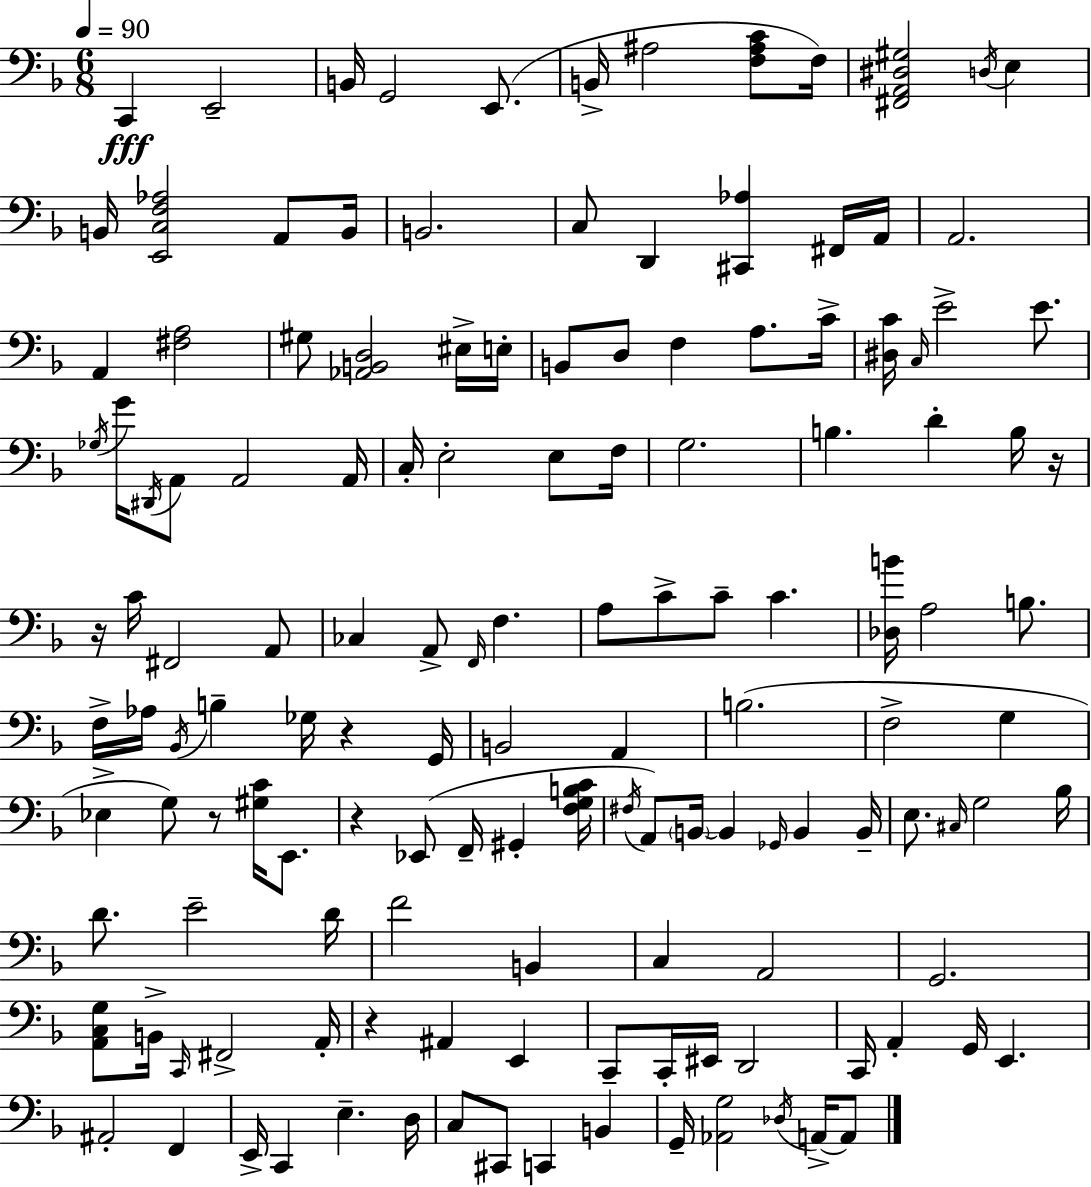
C2/q E2/h B2/s G2/h E2/e. B2/s A#3/h [F3,A#3,C4]/e F3/s [F#2,A2,D#3,G#3]/h {D3/s} E3/q B2/s [E2,C3,F3,Ab3]/h A2/e B2/s B2/h. C3/e D2/q [C#2,Ab3]/q F#2/s A2/s A2/h. A2/q [F#3,A3]/h G#3/e [Ab2,B2,D3]/h E#3/s E3/s B2/e D3/e F3/q A3/e. C4/s [D#3,C4]/s {C3/s} E4/h E4/e. {Gb3/s} G4/s {D#2/s} A2/e A2/h A2/s C3/s E3/h E3/e F3/s G3/h. B3/q. D4/q B3/s R/s R/s C4/s F#2/h A2/e Cb3/q A2/e {F2/s} F3/q. A3/e C4/e C4/e C4/q. [Db3,B4]/s A3/h B3/e. F3/s Ab3/s {Bb2/s} B3/q Gb3/s R/q G2/s B2/h A2/q B3/h. F3/h G3/q Eb3/q G3/e R/e [G#3,C4]/s E2/e. R/q Eb2/e F2/s G#2/q [F3,G3,B3,C4]/s {F#3/s} A2/e B2/s B2/q {Gb2/s} B2/q B2/s E3/e. {C#3/s} G3/h Bb3/s D4/e. E4/h D4/s F4/h B2/q C3/q A2/h G2/h. [A2,C3,G3]/e B2/s {C2/s} F#2/h A2/s R/q A#2/q E2/q C2/e C2/s E#2/s D2/h C2/s A2/q G2/s E2/q. A#2/h F2/q E2/s C2/q E3/q. D3/s C3/e C#2/e C2/q B2/q G2/s [Ab2,G3]/h {Db3/s} A2/s A2/e